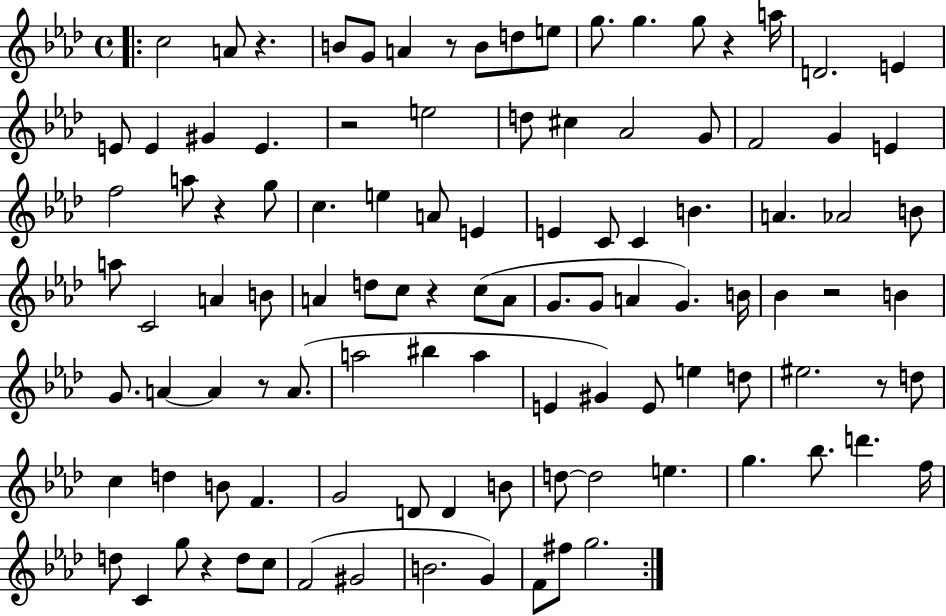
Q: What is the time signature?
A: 4/4